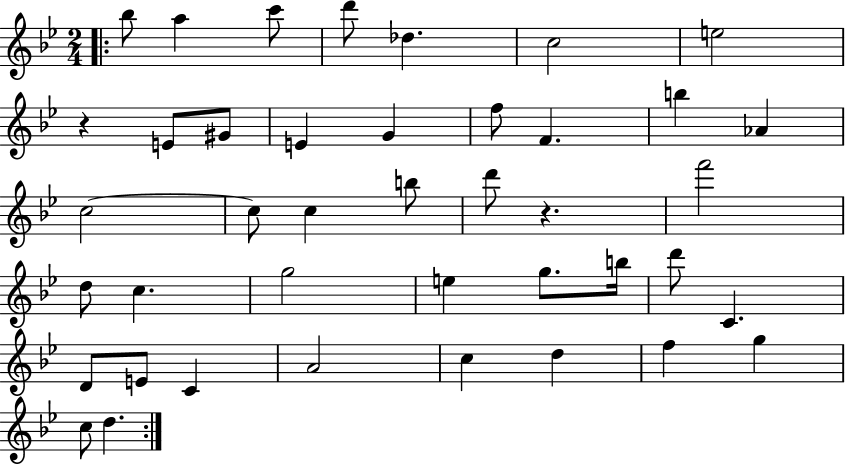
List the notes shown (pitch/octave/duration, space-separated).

Bb5/e A5/q C6/e D6/e Db5/q. C5/h E5/h R/q E4/e G#4/e E4/q G4/q F5/e F4/q. B5/q Ab4/q C5/h C5/e C5/q B5/e D6/e R/q. F6/h D5/e C5/q. G5/h E5/q G5/e. B5/s D6/e C4/q. D4/e E4/e C4/q A4/h C5/q D5/q F5/q G5/q C5/e D5/q.